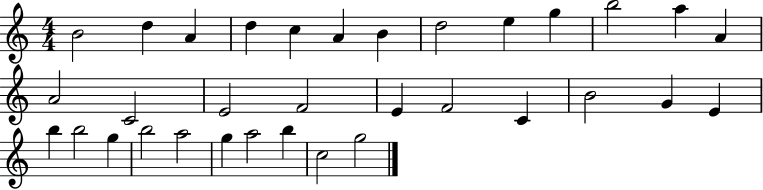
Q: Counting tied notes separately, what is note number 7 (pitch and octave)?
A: B4